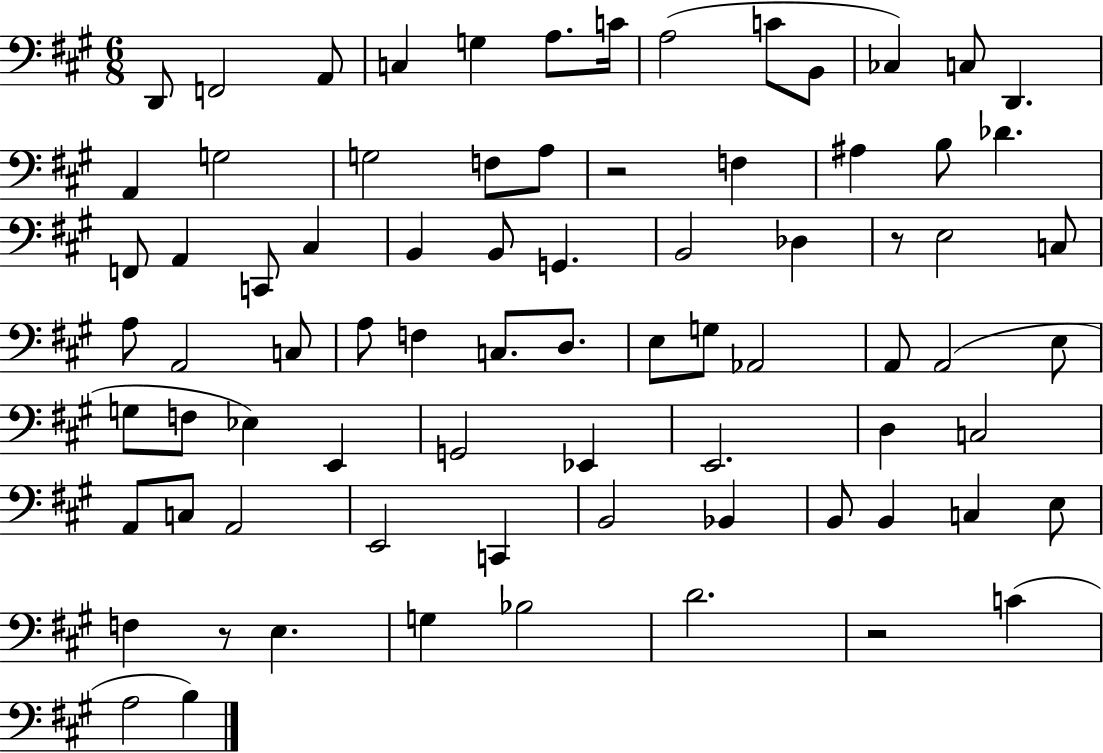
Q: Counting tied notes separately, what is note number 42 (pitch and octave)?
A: G3